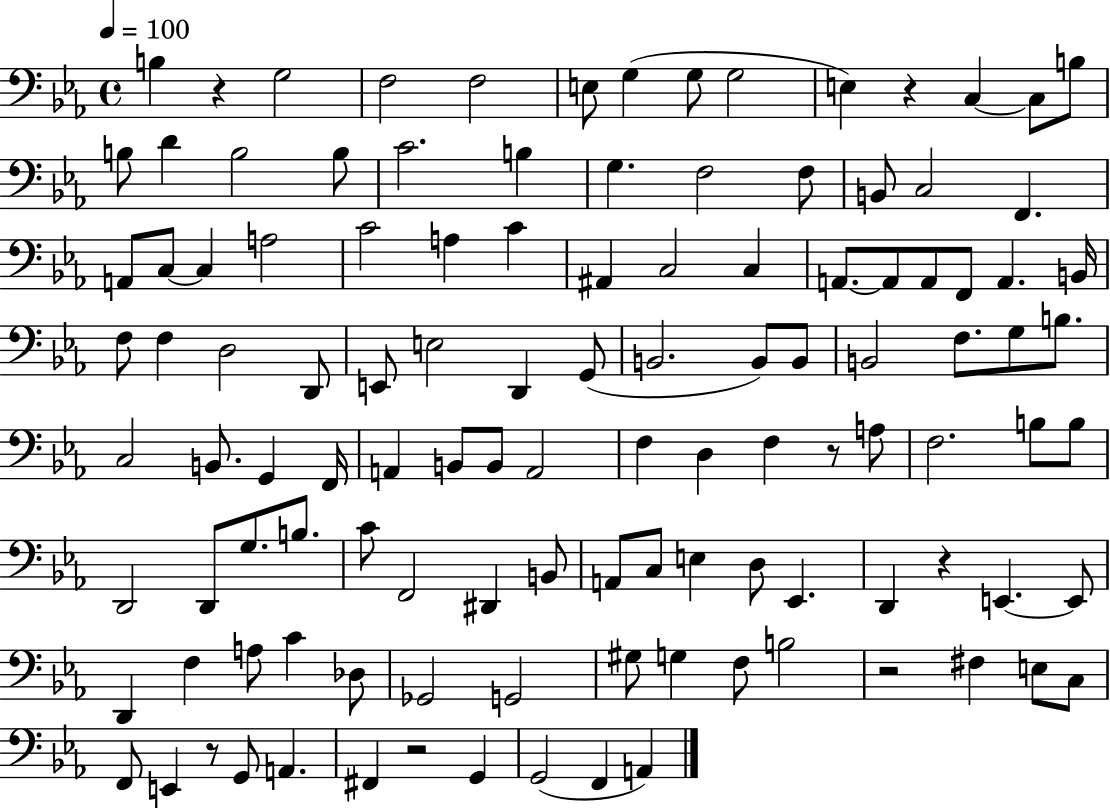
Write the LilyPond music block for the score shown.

{
  \clef bass
  \time 4/4
  \defaultTimeSignature
  \key ees \major
  \tempo 4 = 100
  b4 r4 g2 | f2 f2 | e8 g4( g8 g2 | e4) r4 c4~ c8 b8 | \break b8 d'4 b2 b8 | c'2. b4 | g4. f2 f8 | b,8 c2 f,4. | \break a,8 c8~ c4 a2 | c'2 a4 c'4 | ais,4 c2 c4 | a,8.~ a,8 a,8 f,8 a,4. b,16 | \break f8 f4 d2 d,8 | e,8 e2 d,4 g,8( | b,2. b,8) b,8 | b,2 f8. g8 b8. | \break c2 b,8. g,4 f,16 | a,4 b,8 b,8 a,2 | f4 d4 f4 r8 a8 | f2. b8 b8 | \break d,2 d,8 g8. b8. | c'8 f,2 dis,4 b,8 | a,8 c8 e4 d8 ees,4. | d,4 r4 e,4.~ e,8 | \break d,4 f4 a8 c'4 des8 | ges,2 g,2 | gis8 g4 f8 b2 | r2 fis4 e8 c8 | \break f,8 e,4 r8 g,8 a,4. | fis,4 r2 g,4 | g,2( f,4 a,4) | \bar "|."
}